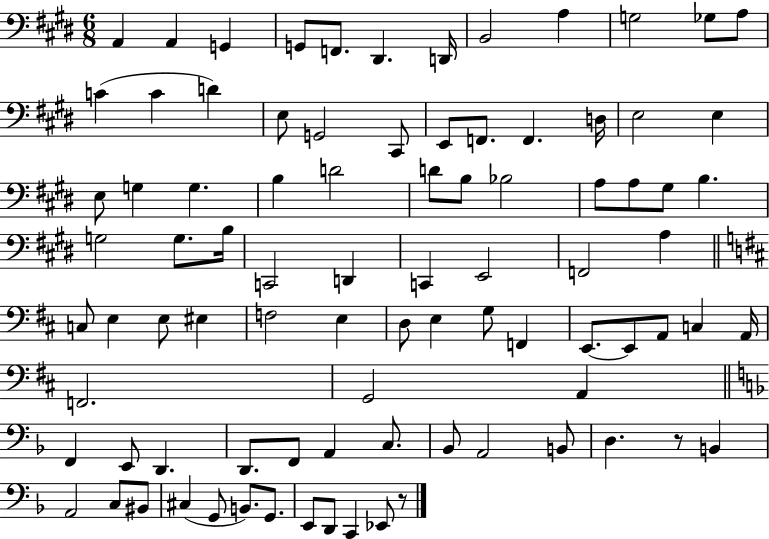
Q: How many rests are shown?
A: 2